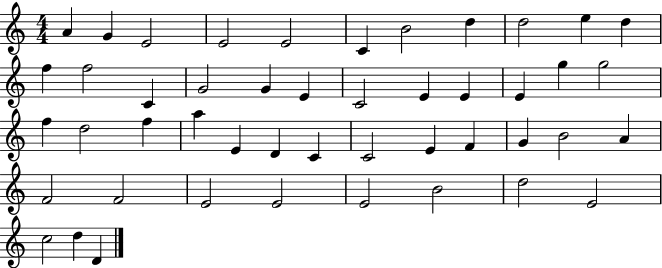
{
  \clef treble
  \numericTimeSignature
  \time 4/4
  \key c \major
  a'4 g'4 e'2 | e'2 e'2 | c'4 b'2 d''4 | d''2 e''4 d''4 | \break f''4 f''2 c'4 | g'2 g'4 e'4 | c'2 e'4 e'4 | e'4 g''4 g''2 | \break f''4 d''2 f''4 | a''4 e'4 d'4 c'4 | c'2 e'4 f'4 | g'4 b'2 a'4 | \break f'2 f'2 | e'2 e'2 | e'2 b'2 | d''2 e'2 | \break c''2 d''4 d'4 | \bar "|."
}